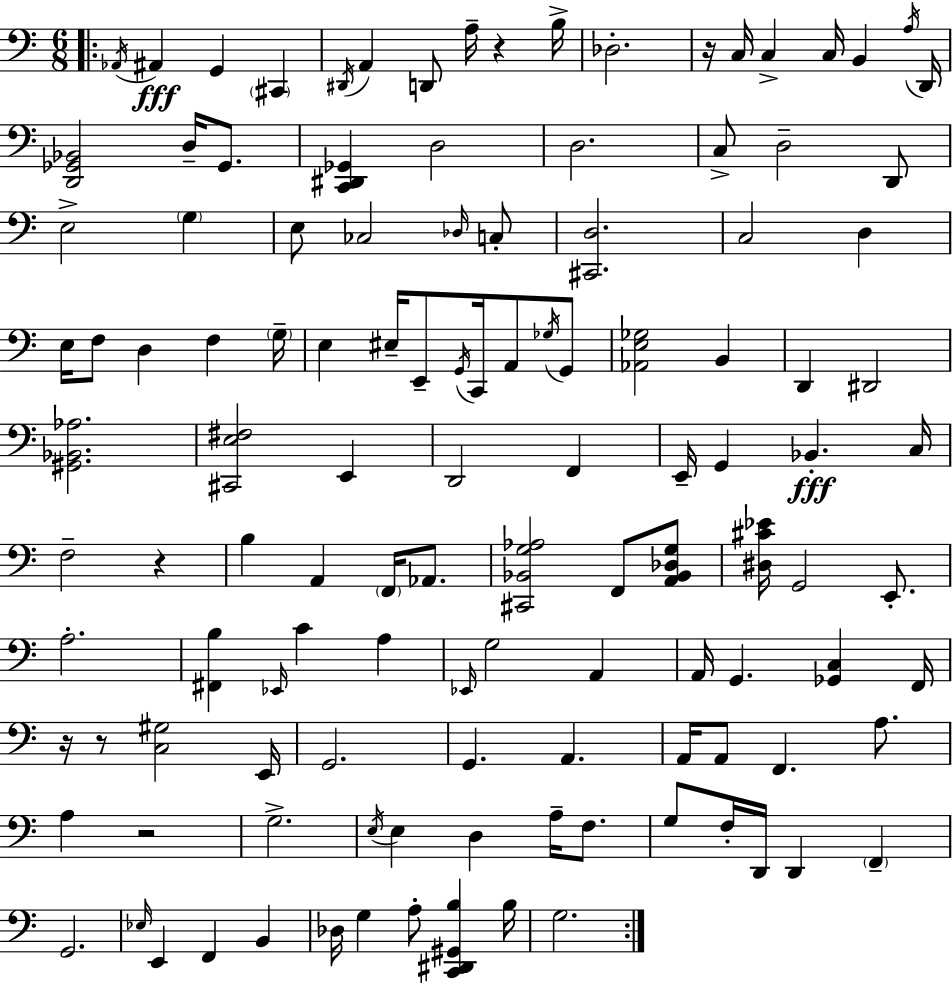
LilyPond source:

{
  \clef bass
  \numericTimeSignature
  \time 6/8
  \key c \major
  \repeat volta 2 { \bar ".|:" \acciaccatura { aes,16 }\fff ais,4 g,4 \parenthesize cis,4 | \acciaccatura { dis,16 } a,4 d,8 a16-- r4 b16-> | des2.-. | r16 c16 c4-> c16 b,4 \acciaccatura { a16 } d,16 | \break <d, ges, bes,>2 d16-- ges,8. | <c, dis, ges,>4 d2 | d2. | c8-> d2-- d,8 | \break e2-> \parenthesize g4 | e8 ces2 \grace { des16 } c8-. | <cis, d>2. | c2 d4 | \break e16 f8 d4 f4 \parenthesize g16-- | e4 eis16-- e,8-- \acciaccatura { g,16 } c,16 a,8 \acciaccatura { ges16 } g,8 | <aes, e ges>2 b,4 | d,4 dis,2 | \break <gis, bes, aes>2. | <cis, e fis>2 e,4 | d,2 f,4 | e,16-- g,4 bes,4.-.\fff c16 | \break f2-- r4 | b4 a,4 \parenthesize f,16 aes,8. | <cis, bes, g aes>2 f,8 <a, bes, des g>8 | <dis cis' ees'>16 g,2 e,8.-. | \break a2.-. | <fis, b>4 \grace { ees,16 } c'4 a4 | \grace { ees,16 } g2 a,4 | a,16 g,4. <ges, c>4 f,16 | \break r16 r8 <c gis>2 e,16 | g,2. | g,4. a,4. | a,16 a,8 f,4. a8. | \break a4 r2 | g2.-> | \acciaccatura { e16 } e4 d4 a16-- f8. | g8 f16-. d,16 d,4 \parenthesize f,4-- | \break g,2. | \grace { ees16 } e,4 f,4 b,4 | des16 g4 a8-. <c, dis, gis, b>4 b16 | g2. | \break }
}